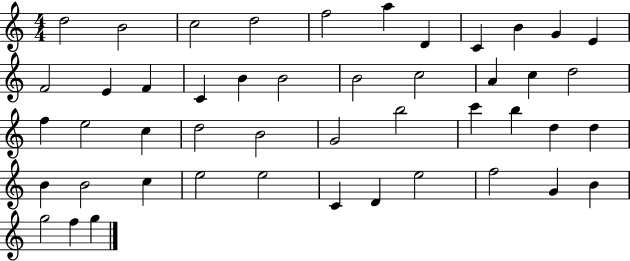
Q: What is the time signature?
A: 4/4